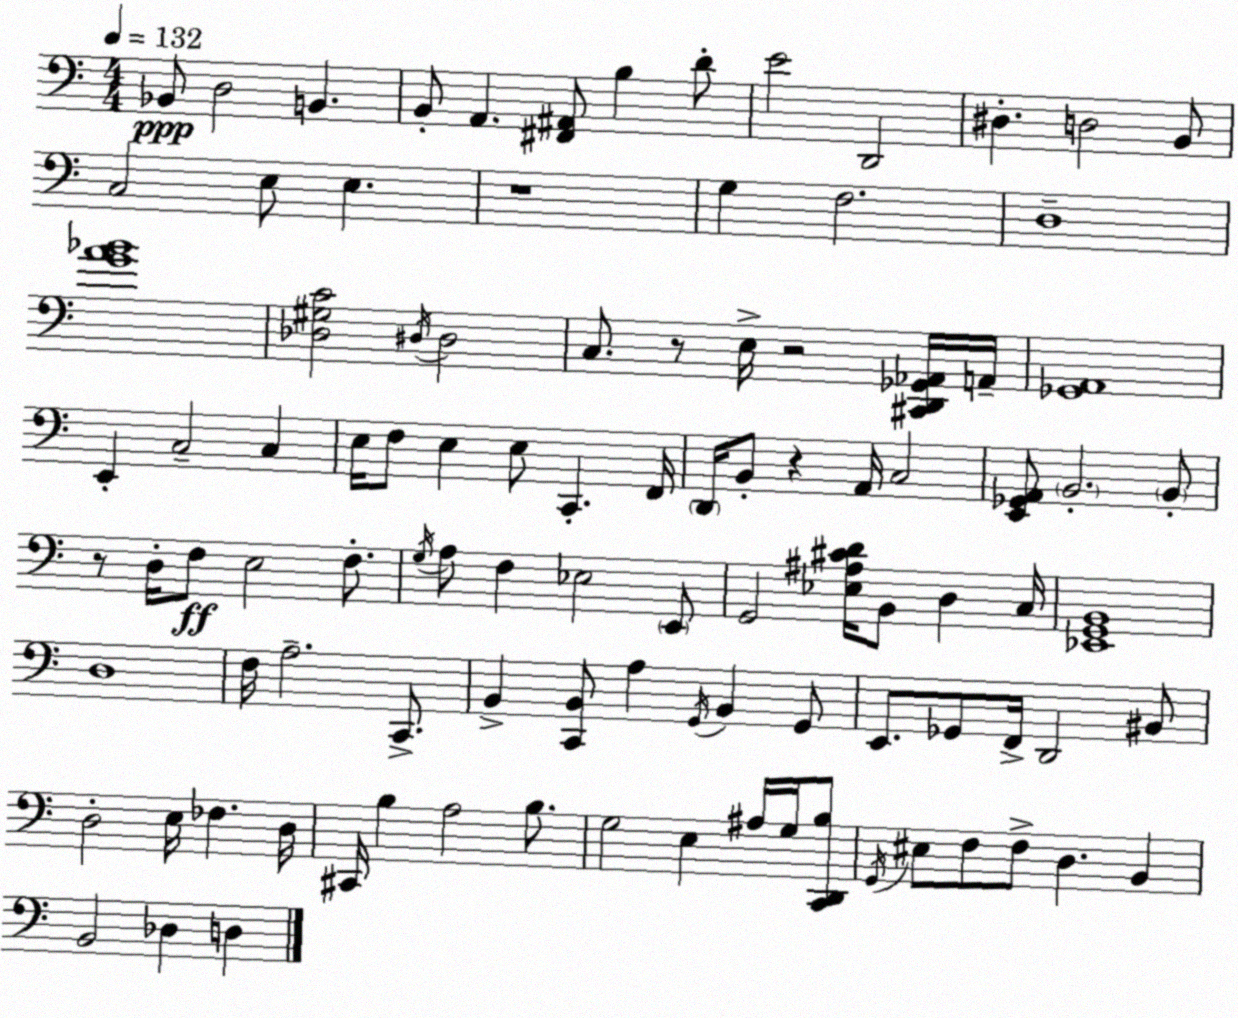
X:1
T:
M:4/4
L:1/8
Q:1/4=132
K:C clef=bass
!ppp!_B,, D,4 =B,,3 | .B,, A,,3 [^F,,^A,,] B,2 .D | E4 D,,4 | .^D,3 =D,4 B,, |
C,4 E, E,3 | z8 | G,2 F,6 | !tenuto!D,8 |
[GA_B]8 | [_D,^G,C]4 {/^D,/2} ^D,4 | C,3/2 z !accent!E,/2 z4 [^C,,D,,_G,,_A,,]/2 !tenuto!=A,,/2 | [_G,,A,,]8 |
.E,,2 !tenuto!C,4 C,2 | E,/2 F, E,2 E, .C,,3 F,,/2 | D,,/2 .B,, z2 A,,/2 C,4 | [E,,_G,,A,,] .B,,6 .B,, |
z .D,/2 !ff!F, E,4 .F,3/2 | {/G,/2} A, F,2 _E,4 =E,, | G,,4 [_E,^A,^CD]/2 B,, D,2 =C,/2 | [_E,,G,,B,,]8 |
D,8 | F,/2 !tenuto!A,6 !accent!C,,3/2 | !accent!B,,2 [C,,B,,] A,2 {/G,,/2} B,,2 G,, | E,,3/2 _G,, !accent!F,,/2 D,,4 ^B,, |
.D,4 E,/2 _F,3 D,/2 | ^C,,/2 B,2 A,4 B,3/2 | G,4 E,2 ^A,/2 G,/2 [C,,D,,B,] | {/G,,/2} ^E, F, !accent!F, D,3 B,,2 |
B,,4 _D,2 =D,2 |]